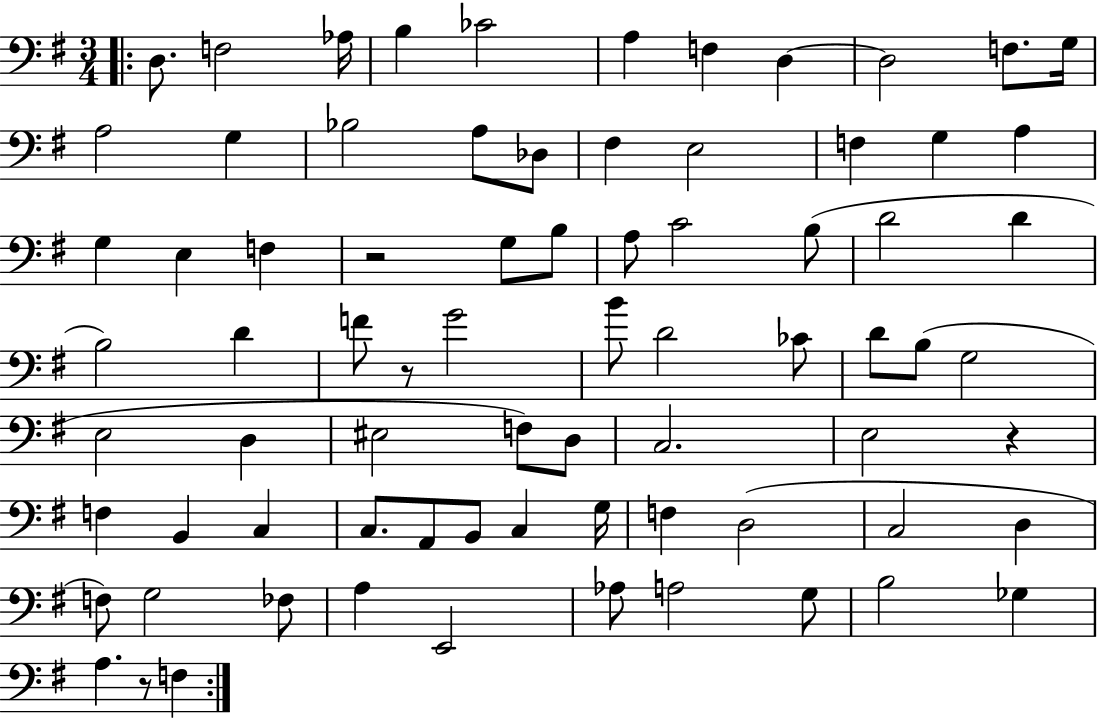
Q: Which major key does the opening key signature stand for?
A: G major